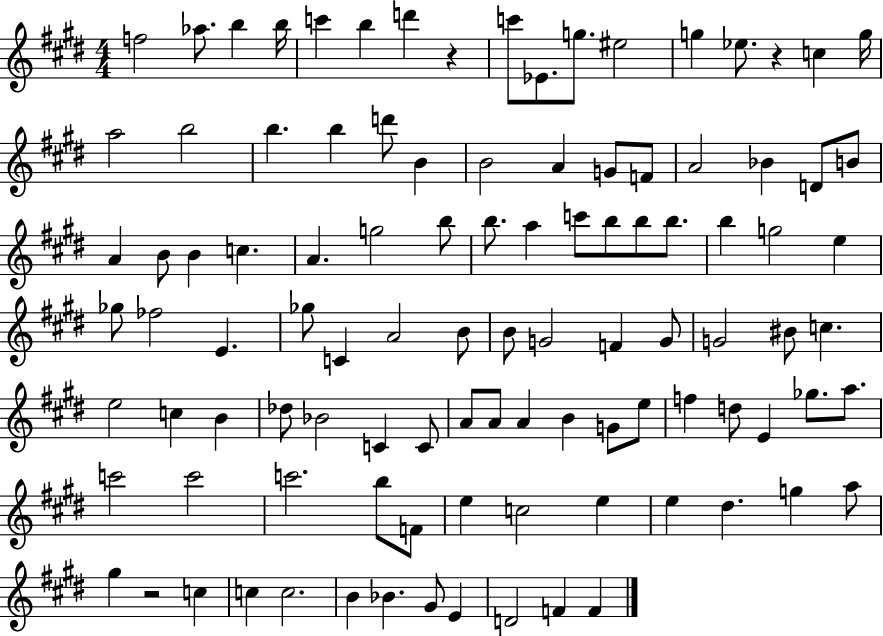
{
  \clef treble
  \numericTimeSignature
  \time 4/4
  \key e \major
  f''2 aes''8. b''4 b''16 | c'''4 b''4 d'''4 r4 | c'''8 ees'8. g''8. eis''2 | g''4 ees''8. r4 c''4 g''16 | \break a''2 b''2 | b''4. b''4 d'''8 b'4 | b'2 a'4 g'8 f'8 | a'2 bes'4 d'8 b'8 | \break a'4 b'8 b'4 c''4. | a'4. g''2 b''8 | b''8. a''4 c'''8 b''8 b''8 b''8. | b''4 g''2 e''4 | \break ges''8 fes''2 e'4. | ges''8 c'4 a'2 b'8 | b'8 g'2 f'4 g'8 | g'2 bis'8 c''4. | \break e''2 c''4 b'4 | des''8 bes'2 c'4 c'8 | a'8 a'8 a'4 b'4 g'8 e''8 | f''4 d''8 e'4 ges''8. a''8. | \break c'''2 c'''2 | c'''2. b''8 f'8 | e''4 c''2 e''4 | e''4 dis''4. g''4 a''8 | \break gis''4 r2 c''4 | c''4 c''2. | b'4 bes'4. gis'8 e'4 | d'2 f'4 f'4 | \break \bar "|."
}